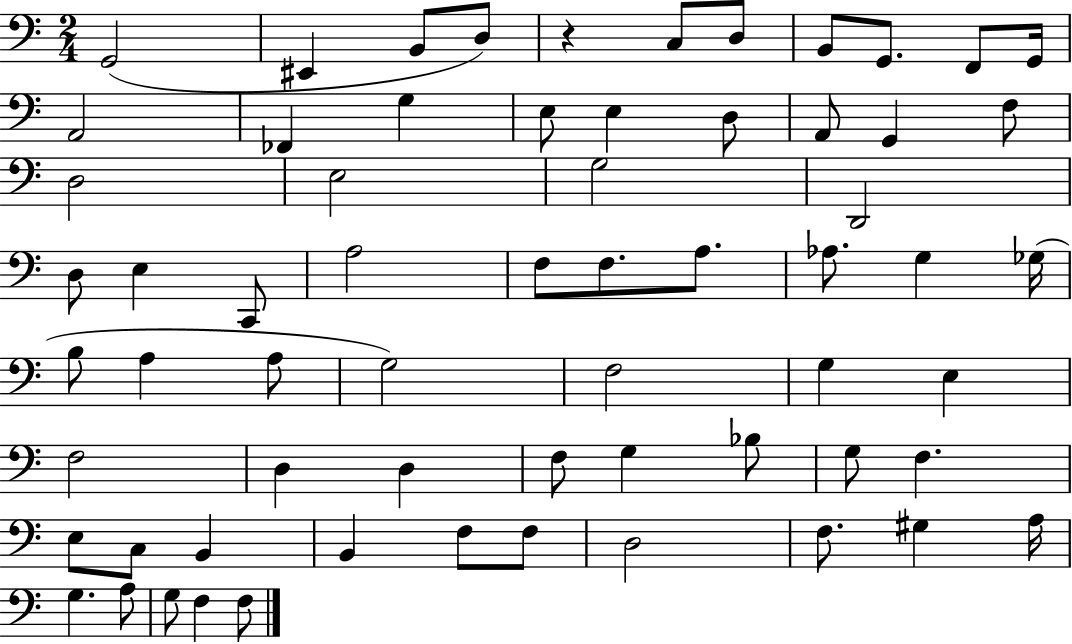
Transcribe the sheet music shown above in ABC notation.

X:1
T:
M:2/4
L:1/8
K:C clef=bass
(G,,4 | ^E,,2 B,, D,) | z2 C, D, | B,, G,,3/2 F,, G,,/2 |
A,,4 | _F,,2 G,2 | E, E,2 D, | A,, G,,2 F, |
D,4 | E,4 | G,4 | D,,4 |
D, E,2 C,, | A,4 | F, F,3/2 A,3/2 | _A,3/2 G,2 (_G,/2 |
B, A,2 A, | G,4) | F,4 | G,2 E,2 |
F,4 | D,2 D,2 | F, G,2 _B, | G, F,3 |
E, C, B,,2 | B,,2 F, F, | D,4 | F,3/2 ^G,2 A,/2 |
G,3 A, | G, F,2 F, |]